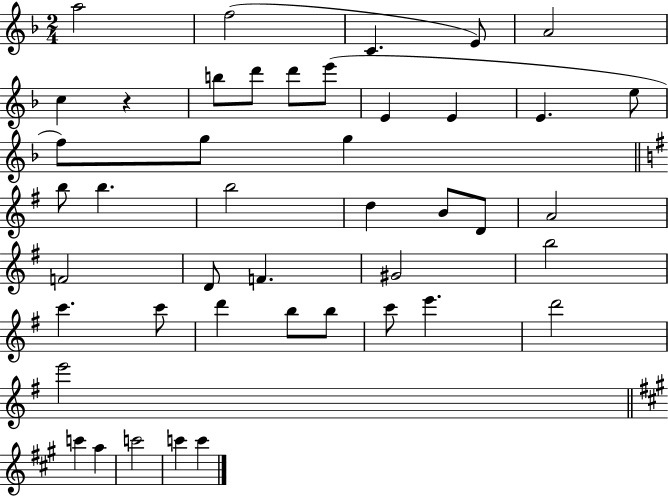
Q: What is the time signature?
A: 2/4